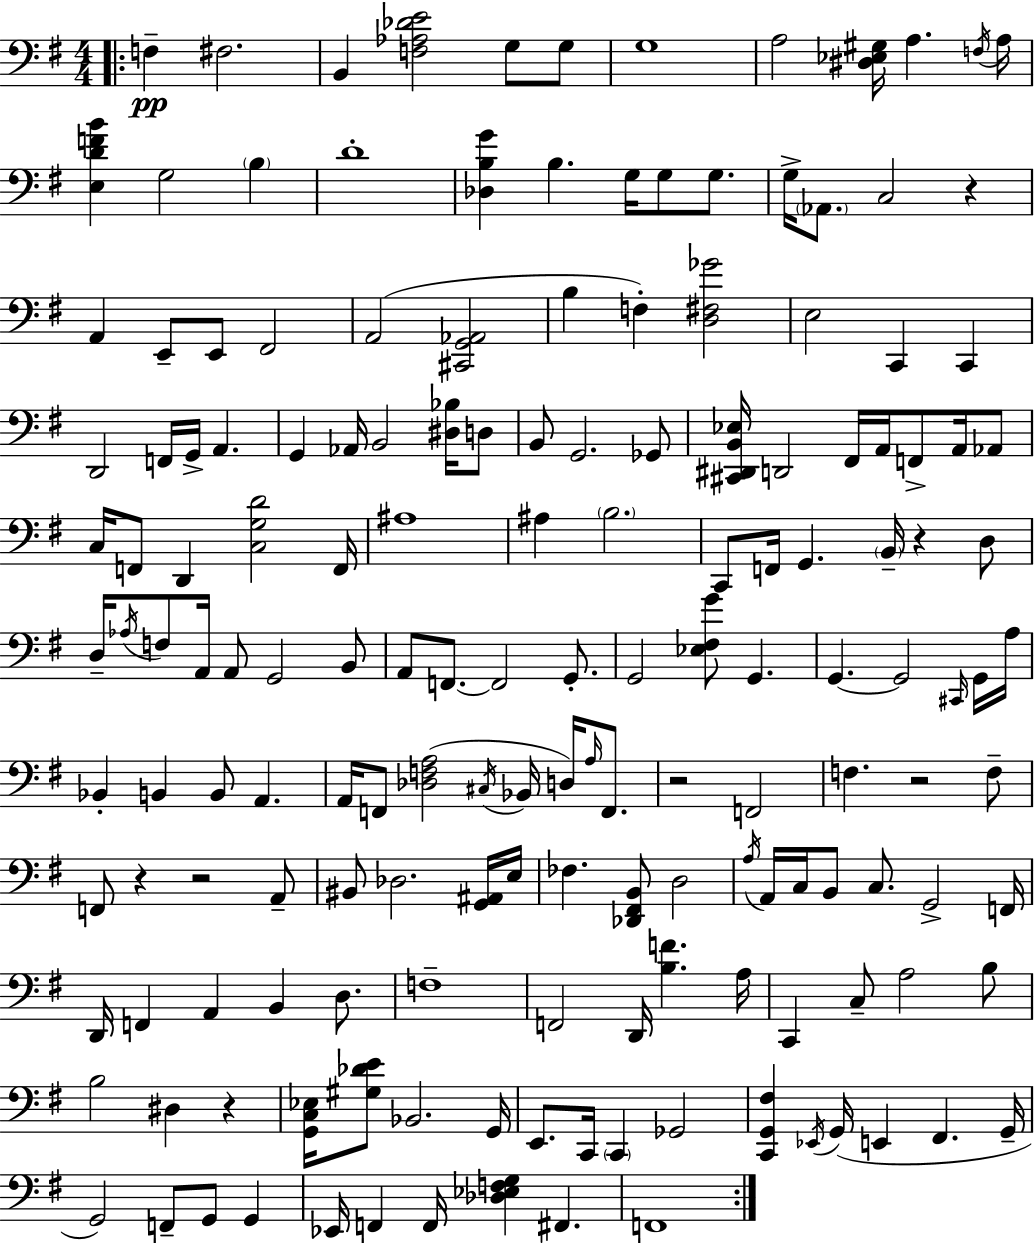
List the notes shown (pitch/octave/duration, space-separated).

F3/q F#3/h. B2/q [F3,Ab3,Db4,E4]/h G3/e G3/e G3/w A3/h [D#3,Eb3,G#3]/s A3/q. {F3/s} A3/s [E3,D4,F4,B4]/q G3/h B3/q D4/w [Db3,B3,G4]/q B3/q. G3/s G3/e G3/e. G3/s Ab2/e. C3/h R/q A2/q E2/e E2/e F#2/h A2/h [C#2,G2,Ab2]/h B3/q F3/q [D3,F#3,Gb4]/h E3/h C2/q C2/q D2/h F2/s G2/s A2/q. G2/q Ab2/s B2/h [D#3,Bb3]/s D3/e B2/e G2/h. Gb2/e [C#2,D#2,B2,Eb3]/s D2/h F#2/s A2/s F2/e A2/s Ab2/e C3/s F2/e D2/q [C3,G3,D4]/h F2/s A#3/w A#3/q B3/h. C2/e F2/s G2/q. B2/s R/q D3/e D3/s {Ab3/s} F3/e A2/s A2/e G2/h B2/e A2/e F2/e. F2/h G2/e. G2/h [Eb3,F#3,G4]/e G2/q. G2/q. G2/h {C#2/s} G2/s A3/s Bb2/q B2/q B2/e A2/q. A2/s F2/e [Db3,F3,A3]/h {C#3/s} Bb2/s D3/s {A3/s} F2/e. R/h F2/h F3/q. R/h F3/e F2/e R/q R/h A2/e B#2/e Db3/h. [G2,A#2]/s E3/s Fb3/q. [Db2,F#2,B2]/e D3/h {A3/s} A2/s C3/s B2/e C3/e. G2/h F2/s D2/s F2/q A2/q B2/q D3/e. F3/w F2/h D2/s [B3,F4]/q. A3/s C2/q C3/e A3/h B3/e B3/h D#3/q R/q [G2,C3,Eb3]/s [G#3,Db4,E4]/e Bb2/h. G2/s E2/e. C2/s C2/q Gb2/h [C2,G2,F#3]/q {Eb2/s} G2/s E2/q F#2/q. G2/s G2/h F2/e G2/e G2/q Eb2/s F2/q F2/s [Db3,Eb3,F3,G3]/q F#2/q. F2/w